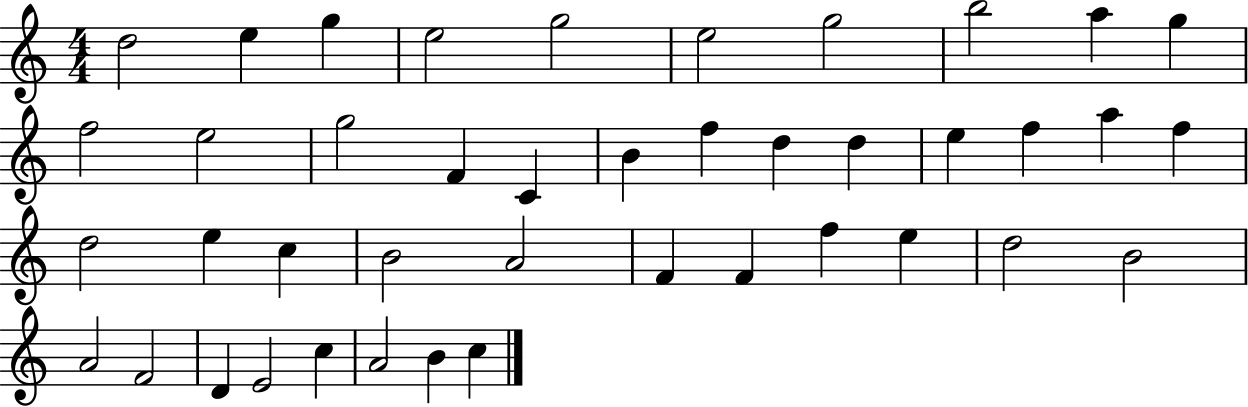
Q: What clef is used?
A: treble